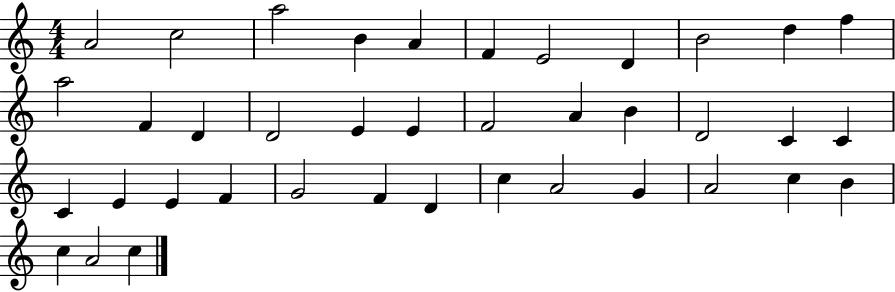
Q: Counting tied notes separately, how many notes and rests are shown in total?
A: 39